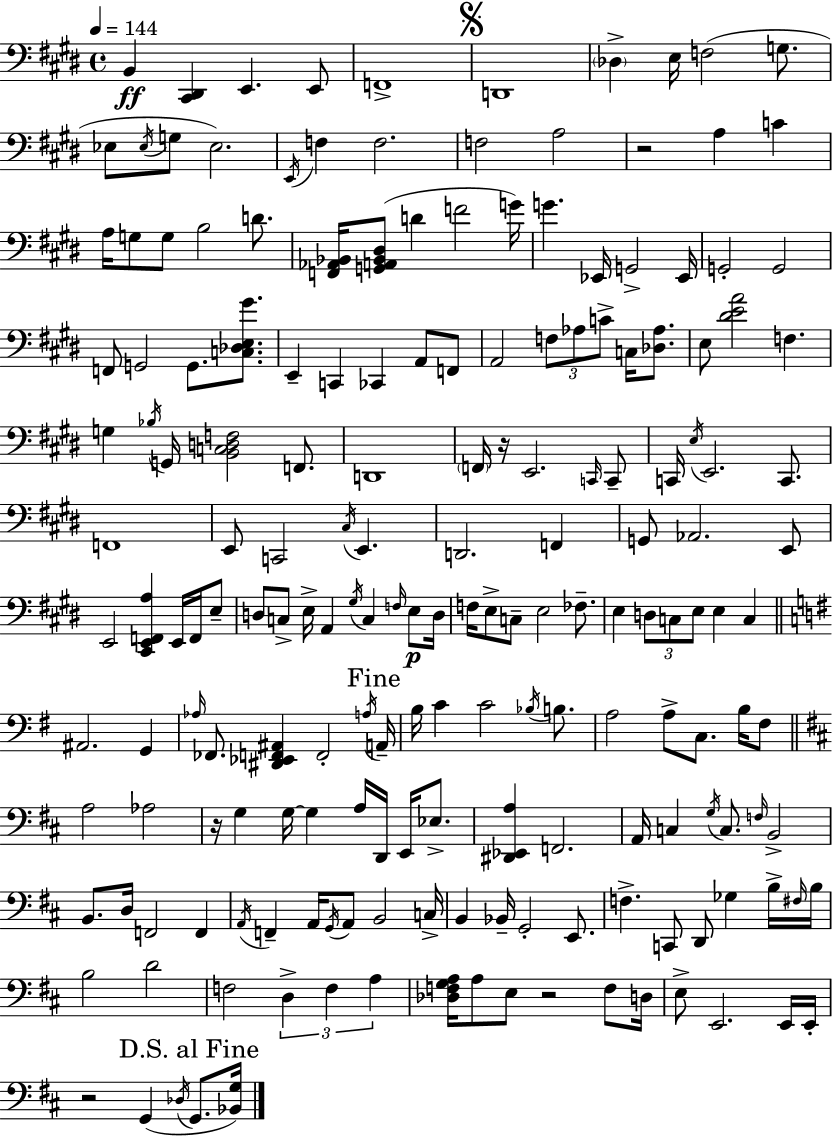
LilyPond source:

{
  \clef bass
  \time 4/4
  \defaultTimeSignature
  \key e \major
  \tempo 4 = 144
  b,4\ff <cis, dis,>4 e,4. e,8 | f,1-> | \mark \markup { \musicglyph "scripts.segno" } d,1 | \parenthesize des4-> e16 f2( g8. | \break ees8 \acciaccatura { ees16 } g8 ees2.) | \acciaccatura { e,16 } f4 f2. | f2 a2 | r2 a4 c'4 | \break a16 g8 g8 b2 d'8. | <f, aes, bes,>16 <g, a, bes, dis>8( d'4 f'2 g'16) | g'4. ees,16 g,2-> ees,16 | g,2-. g,2 | \break f,8 g,2 g,8. <c des e gis'>8. | e,4-- c,4 ces,4 a,8 f,8 | a,2 \tuplet 3/2 { f8 aes8 c'8-> } c16 <des aes>8. | e8 <dis' e' a'>2 f4. | \break g4 \acciaccatura { bes16 } g,16 <b, c d f>2 f,8. | d,1 | \parenthesize f,16 r16 e,2. \grace { c,16 } c,8-- | c,16 \acciaccatura { e16 } e,2. c,8. | \break f,1 | e,8 c,2 \acciaccatura { cis16 } e,4. | d,2. f,4 | g,8 aes,2. e,8 | \break e,2 <cis, e, f, a>4 e,16 f,16 e8-- | d8 c8-> e16-> a,4 \acciaccatura { gis16 } c4 \grace { f16 }\p e8 d16 | f16 e8-> c8-- e2 fes8.-- | e4 \tuplet 3/2 { d8 c8 e8 } e4 c4 | \break \bar "||" \break \key g \major ais,2. g,4 | \grace { aes16 } fes,8. <dis, ees, f, ais,>4 f,2-. \acciaccatura { a16 } a,16-- | \once \override Score.RehearsalMark.break-visibility = #begin-of-line-invisible \once \override Score.RehearsalMark.self-alignment-X = #RIGHT \mark "Fine" b16 c'4 c'2 \acciaccatura { bes16 } b8. | a2 a8-> c8. b16 fis8 | \break \bar "||" \break \key d \major a2 aes2 | r16 g4 g16~ g4 a16 d,16 e,16 ees8.-> | <dis, ees, a>4 f,2. | a,16 c4 \acciaccatura { g16 } c8. \grace { f16 } b,2-> | \break b,8. d16 f,2 f,4 | \acciaccatura { a,16 } f,4-- a,16 \acciaccatura { g,16 } a,8 b,2 c16-> | b,4 bes,16-- g,2-. e,8. | f4.-> c,8 d,8 ges4 b16-> \grace { fis16 } b16 | \break b2 d'2 | f2 \tuplet 3/2 { d4-> f4 a4 } | <des f g a>16 a8 e8 r2 f8 d16 | e8-> e,2. e,16 e,16-. | \break r2 g,4( \acciaccatura { des16 } g,8. <bes, g>16) | \once \override Score.RehearsalMark.break-visibility = #begin-of-line-invisible \once \override Score.RehearsalMark.self-alignment-X = #RIGHT \mark "D.S. al Fine" \bar "|."
}